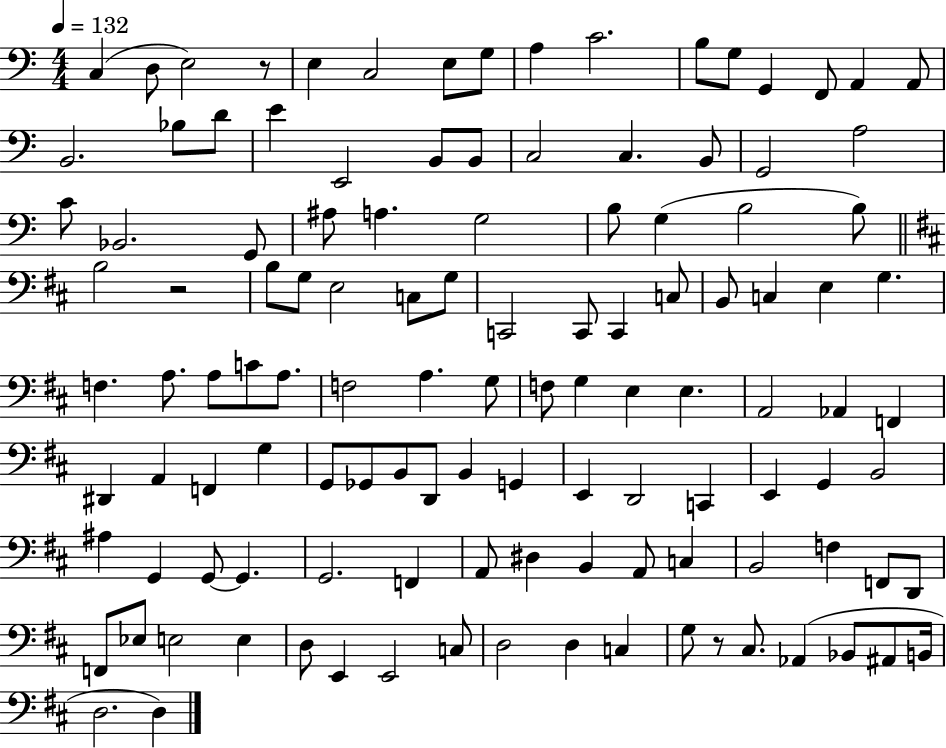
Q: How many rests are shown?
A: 3